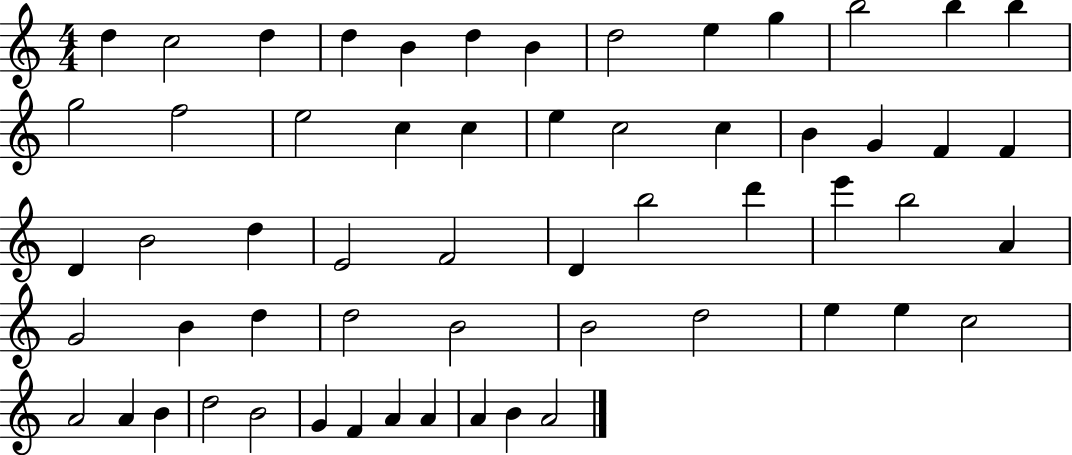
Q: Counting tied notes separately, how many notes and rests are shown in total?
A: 58